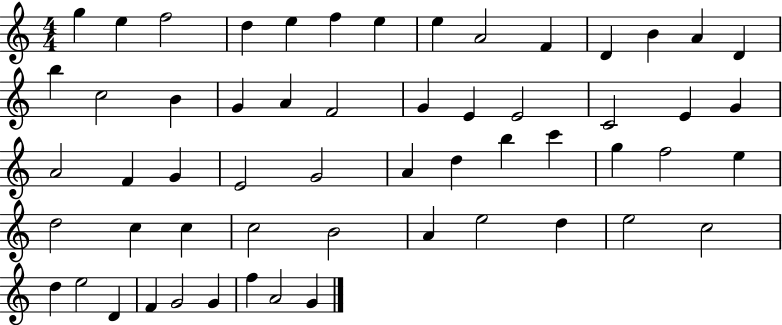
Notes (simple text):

G5/q E5/q F5/h D5/q E5/q F5/q E5/q E5/q A4/h F4/q D4/q B4/q A4/q D4/q B5/q C5/h B4/q G4/q A4/q F4/h G4/q E4/q E4/h C4/h E4/q G4/q A4/h F4/q G4/q E4/h G4/h A4/q D5/q B5/q C6/q G5/q F5/h E5/q D5/h C5/q C5/q C5/h B4/h A4/q E5/h D5/q E5/h C5/h D5/q E5/h D4/q F4/q G4/h G4/q F5/q A4/h G4/q